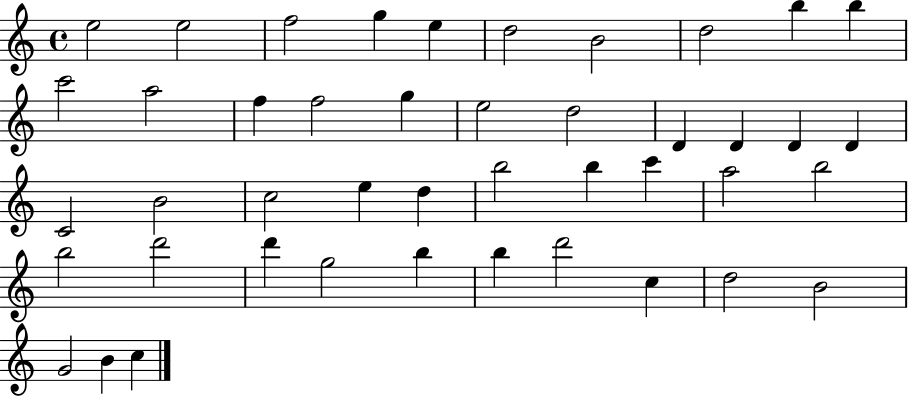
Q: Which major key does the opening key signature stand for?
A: C major